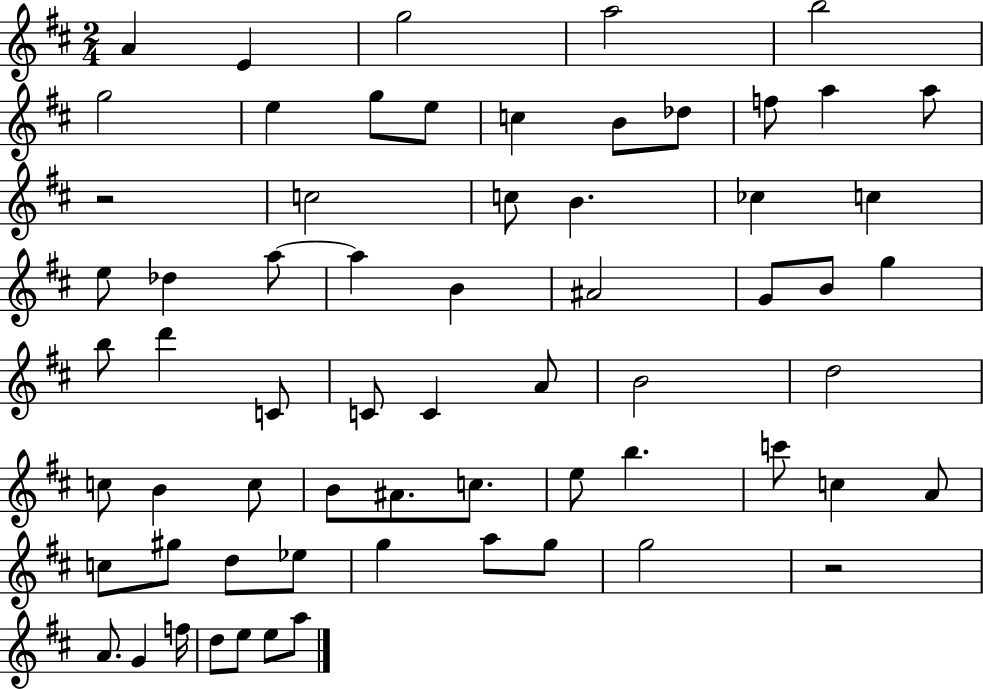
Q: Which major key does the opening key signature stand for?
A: D major